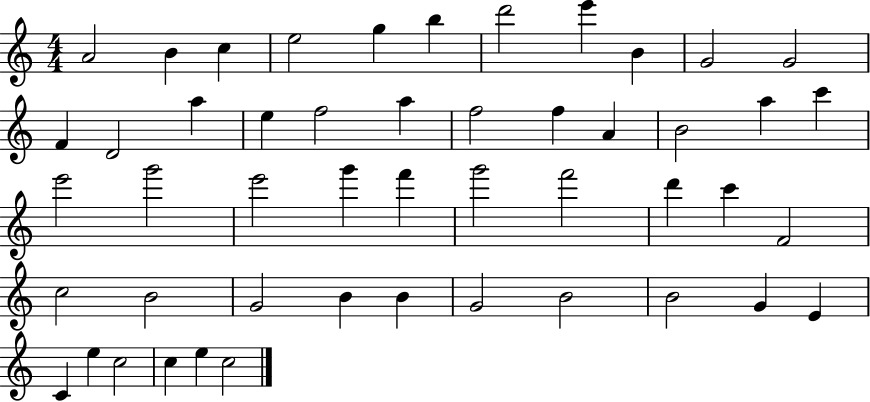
{
  \clef treble
  \numericTimeSignature
  \time 4/4
  \key c \major
  a'2 b'4 c''4 | e''2 g''4 b''4 | d'''2 e'''4 b'4 | g'2 g'2 | \break f'4 d'2 a''4 | e''4 f''2 a''4 | f''2 f''4 a'4 | b'2 a''4 c'''4 | \break e'''2 g'''2 | e'''2 g'''4 f'''4 | g'''2 f'''2 | d'''4 c'''4 f'2 | \break c''2 b'2 | g'2 b'4 b'4 | g'2 b'2 | b'2 g'4 e'4 | \break c'4 e''4 c''2 | c''4 e''4 c''2 | \bar "|."
}